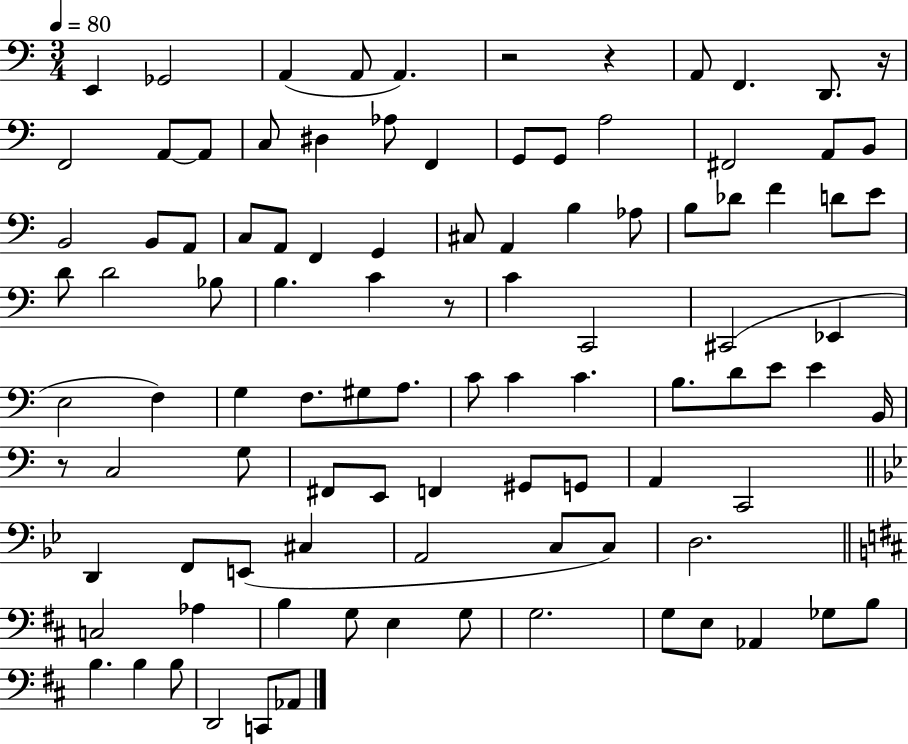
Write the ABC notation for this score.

X:1
T:
M:3/4
L:1/8
Q:1/4=80
K:C clef=bass
E,,2 _G,,4 | (A,,2 A,, A,,3) | z4 z2 | A,, F,,3 D,,3/2 z/2 |
F,,4 A,,- A,, | C, ^D,2 _A, F,,2 | G,, G,, A,4 | ^F,,4 A,, B,, |
B,,4 B,, A,, | C, A,, F,,2 G,,2 | ^C, A,,2 B,2 _A, | B, _D F2 =D E |
D D4 _B, | B,3 C2 z | C2 C,,4 | (^C,,4 _E,,2 |
E,4 F,2) | G,2 F,3/2 ^G, A,3/2 | C C2 C3 | B,3/2 D E E2 B,,/2 |
z C,4 G, | ^F,, E,, =F,,2 ^G,, =G,, | A,,2 C,,4 ||
K:Bb clef=bass
D,,2 F,, (=E,, ^C,2 | A,,4 C, C,) | D,6 ||
K:D clef=bass
=C,4 _A,2 | B,2 G, E,2 G, | G,6 | G, E, _A,,2 _G, B, |
B,3 B,2 B, | D,,4 =C,, _A,, |]